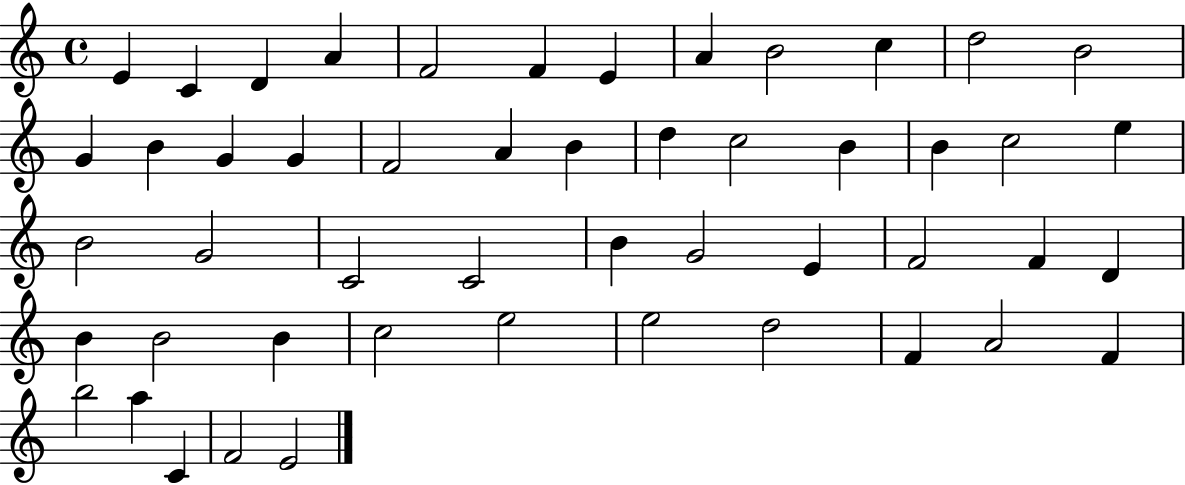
E4/q C4/q D4/q A4/q F4/h F4/q E4/q A4/q B4/h C5/q D5/h B4/h G4/q B4/q G4/q G4/q F4/h A4/q B4/q D5/q C5/h B4/q B4/q C5/h E5/q B4/h G4/h C4/h C4/h B4/q G4/h E4/q F4/h F4/q D4/q B4/q B4/h B4/q C5/h E5/h E5/h D5/h F4/q A4/h F4/q B5/h A5/q C4/q F4/h E4/h